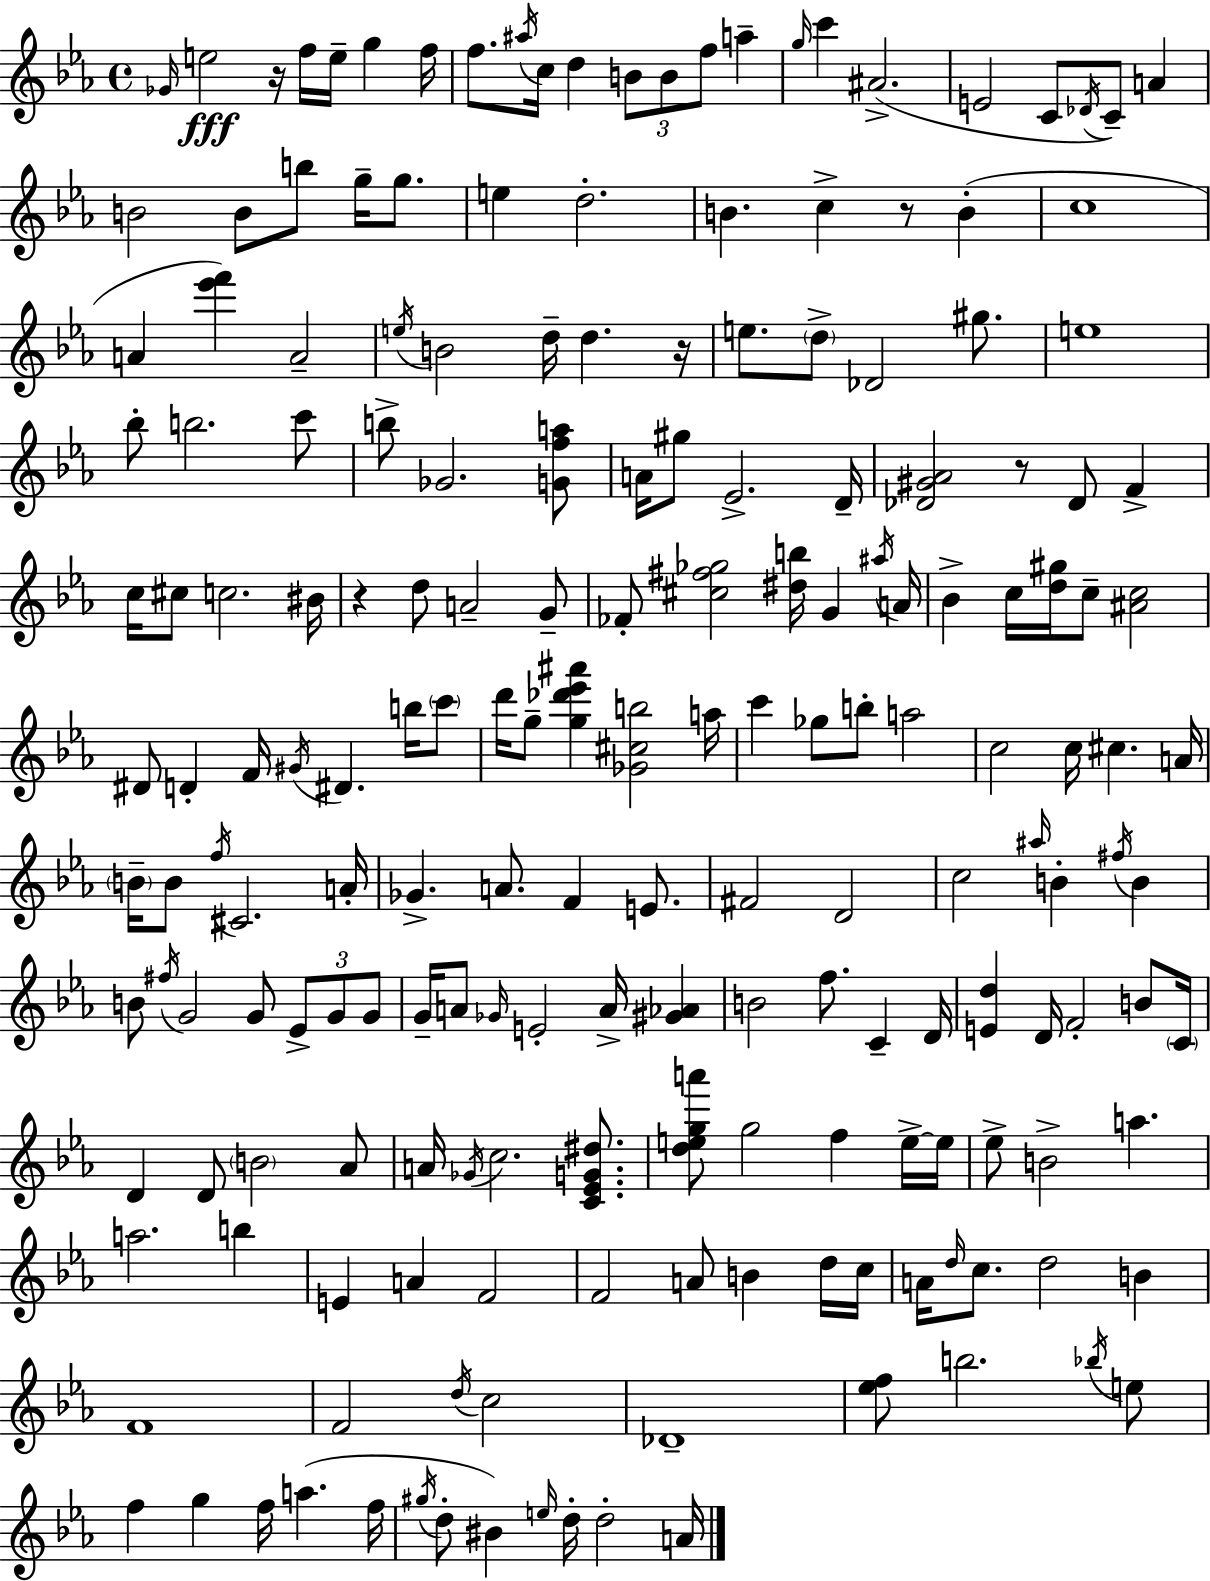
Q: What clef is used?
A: treble